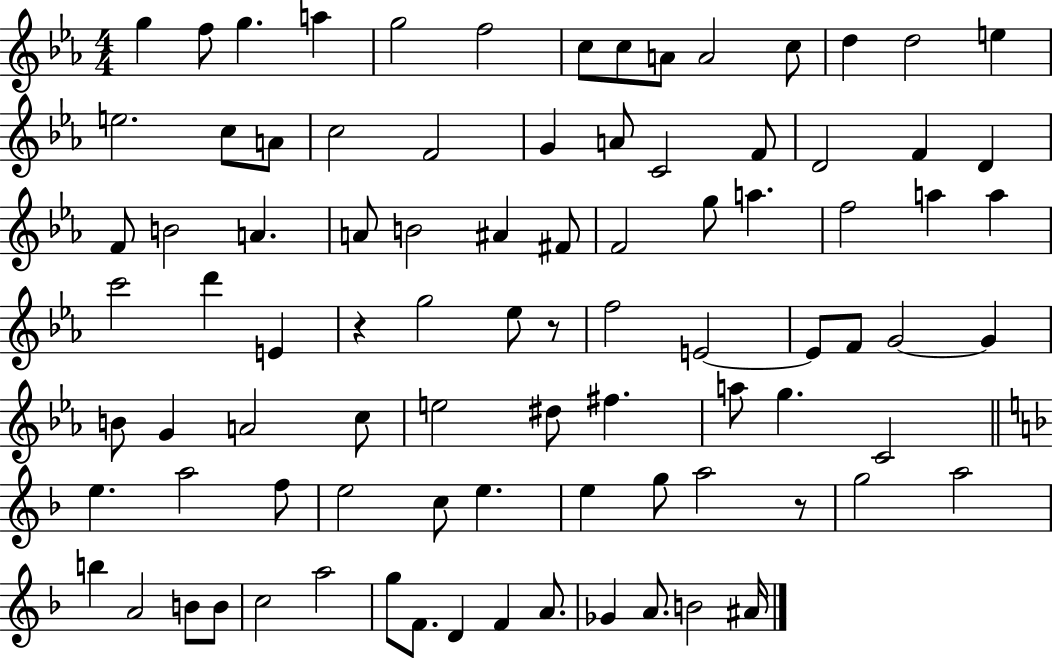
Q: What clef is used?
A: treble